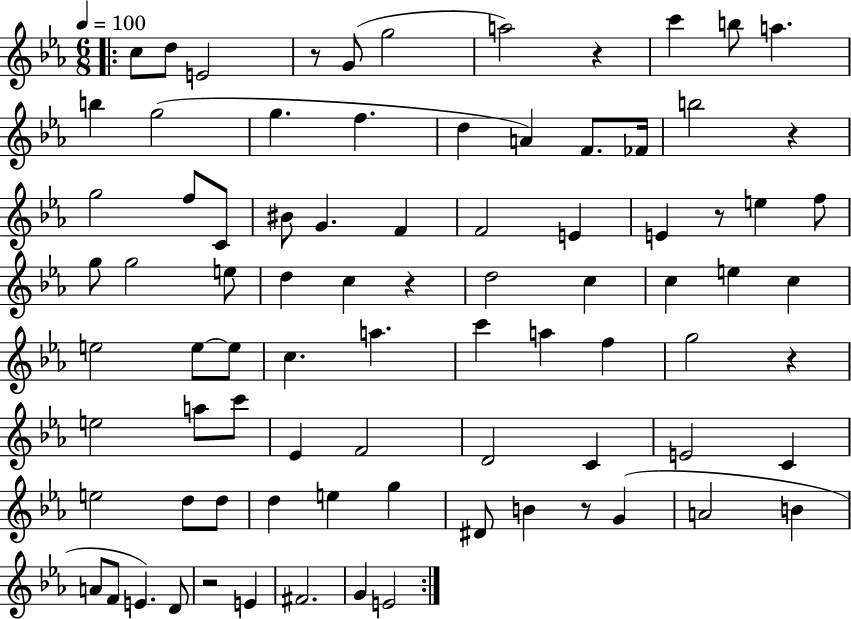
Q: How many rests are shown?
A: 8